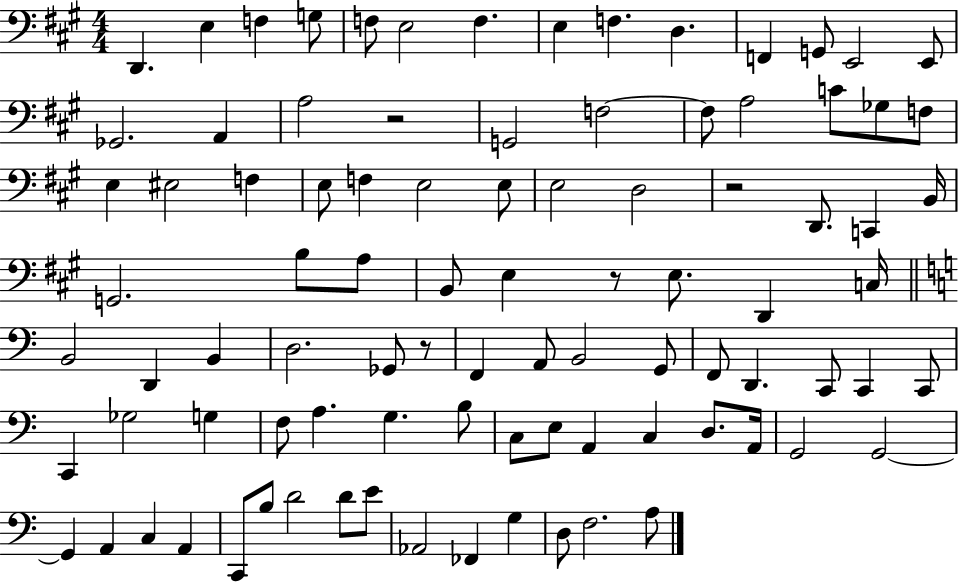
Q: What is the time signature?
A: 4/4